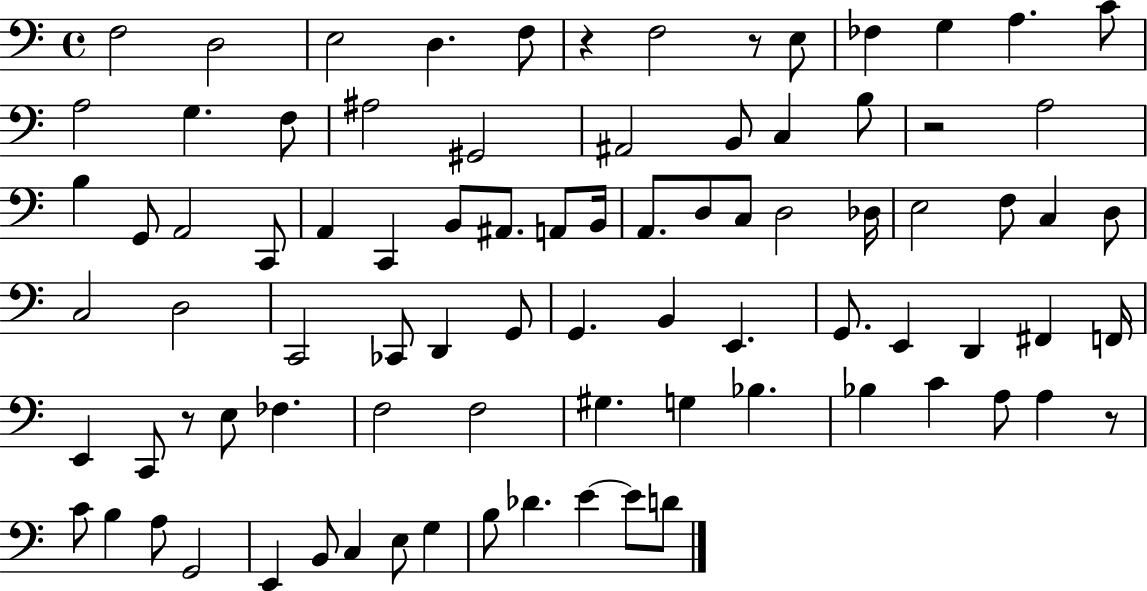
F3/h D3/h E3/h D3/q. F3/e R/q F3/h R/e E3/e Fb3/q G3/q A3/q. C4/e A3/h G3/q. F3/e A#3/h G#2/h A#2/h B2/e C3/q B3/e R/h A3/h B3/q G2/e A2/h C2/e A2/q C2/q B2/e A#2/e. A2/e B2/s A2/e. D3/e C3/e D3/h Db3/s E3/h F3/e C3/q D3/e C3/h D3/h C2/h Cb2/e D2/q G2/e G2/q. B2/q E2/q. G2/e. E2/q D2/q F#2/q F2/s E2/q C2/e R/e E3/e Fb3/q. F3/h F3/h G#3/q. G3/q Bb3/q. Bb3/q C4/q A3/e A3/q R/e C4/e B3/q A3/e G2/h E2/q B2/e C3/q E3/e G3/q B3/e Db4/q. E4/q E4/e D4/e